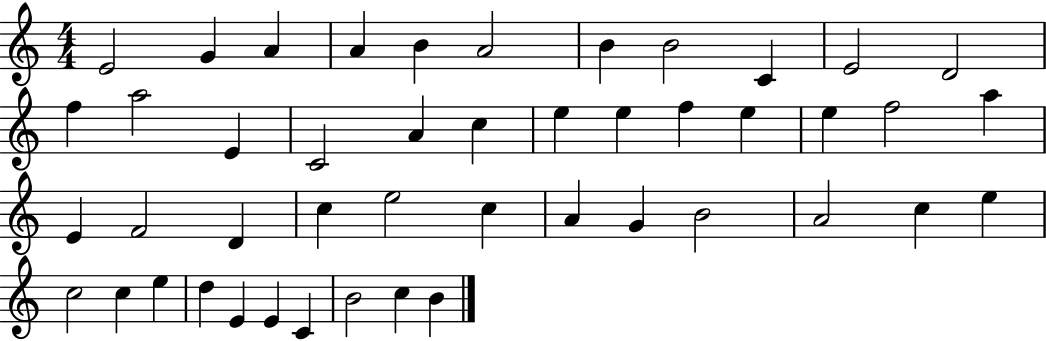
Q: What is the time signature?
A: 4/4